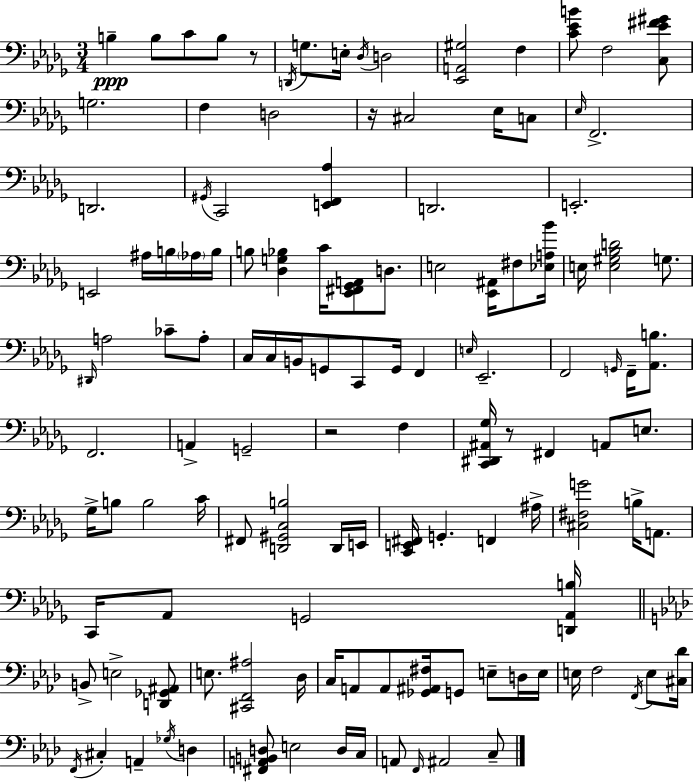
B3/q B3/e C4/e B3/e R/e {D2/s} G3/e. E3/s {Db3/s} D3/h [Eb2,A2,G#3]/h F3/q [C4,Eb4,B4]/e F3/h [C3,Eb4,F#4,G#4]/e G3/h. F3/q D3/h R/s C#3/h Eb3/s C3/e {Eb3/s} F2/h. D2/h. {G#2/s} C2/h [E2,F2,Ab3]/q D2/h. E2/h. E2/h A#3/s B3/s Ab3/s B3/s B3/e [Db3,G3,Bb3]/q C4/s [Eb2,F#2,Gb2,A2]/e D3/e. E3/h [Eb2,A#2]/s F#3/e [Eb3,A3,Bb4]/s E3/s [E3,G#3,Bb3,D4]/h G3/e. {D#2/s} A3/h Cb4/e A3/e C3/s C3/s B2/s G2/e C2/e G2/s F2/q {E3/s} Eb2/h. F2/h {G2/s} F2/s [Ab2,B3]/e. F2/h. A2/q G2/h R/h F3/q [C2,D#2,A#2,Gb3]/s R/e F#2/q A2/e E3/e. Gb3/s B3/e B3/h C4/s F#2/e [D2,G#2,C3,B3]/h D2/s E2/s [C2,E2,F#2]/s G2/q. F2/q A#3/s [C#3,F#3,G4]/h B3/s A2/e. C2/s Ab2/e G2/h [D2,Ab2,B3]/s B2/e E3/h [D2,Gb2,A#2]/e E3/e. [C#2,F2,A#3]/h Db3/s C3/s A2/e A2/e [Gb2,A#2,F#3]/s G2/e E3/e D3/s E3/s E3/s F3/h {F2/s} E3/e [C#3,Db4]/s {F2/s} C#3/q A2/q {Gb3/s} D3/q [F#2,A2,B2,D3]/e E3/h D3/s C3/s A2/e {F2/s} A#2/h C3/e